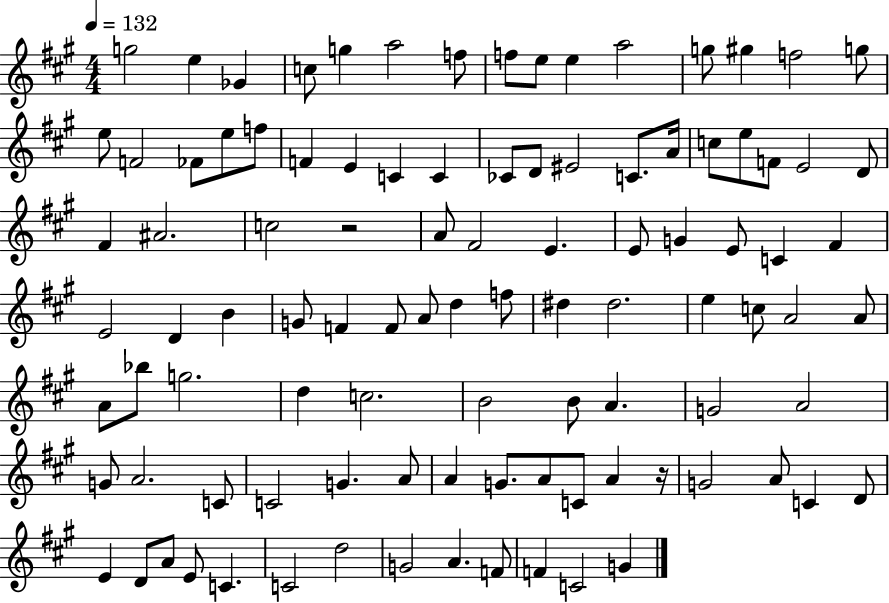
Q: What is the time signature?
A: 4/4